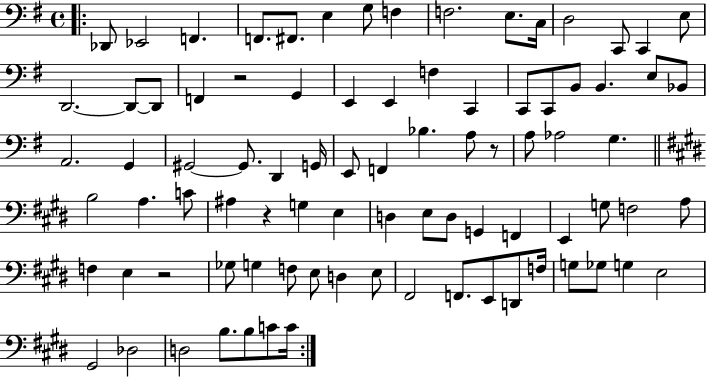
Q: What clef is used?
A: bass